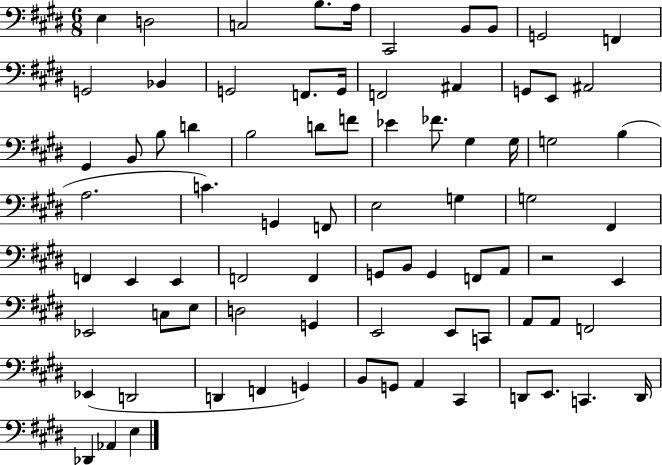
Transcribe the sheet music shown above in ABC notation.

X:1
T:
M:6/8
L:1/8
K:E clef=bass
E,2 =D,4 | =C,4 B,3/2 A,/2 | C,,4 B,, B,, | =G,,4 =F,,2 |
=G,,4 _B,,2 | =G,,4 =F,,3/2 =G,,/2 | =F,,4 ^A,,2 | =G,, E,, ^A,,4 |
G,,2 B,, B, =D2 | B,4 =D =F | _E2 _F3/2 G,2 G,/2 | =G,4 (B,2 |
A,6 | =C3) =G,,2 =F,, | E,4 =G,2 | =G,4 F,,2 |
=F,,2 E,,2 E,,2 | =F,,4 =F,,2 | =G,, B,, =G,,2 =F,, A,, | z4 E,,2 |
_E,,4 =C, =E, | =D,4 =G,,2 | E,,4 E,, =C,, | A,, A,, =F,,4 |
(_E,,2 =D,,4 | =D,,2 =F,,2 =G,,2) | B,, =G,, A,,2 C,,2 | =D,, E,,3/2 =C,,3 =D,,/2 |
_D,,2 _A,,2 E,2 |]